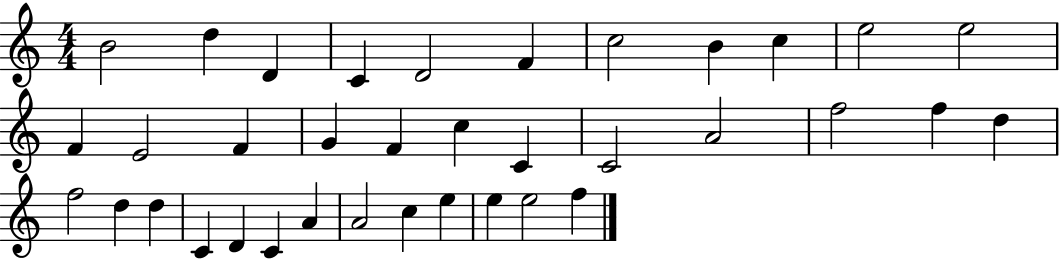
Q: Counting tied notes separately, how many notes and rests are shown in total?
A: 36